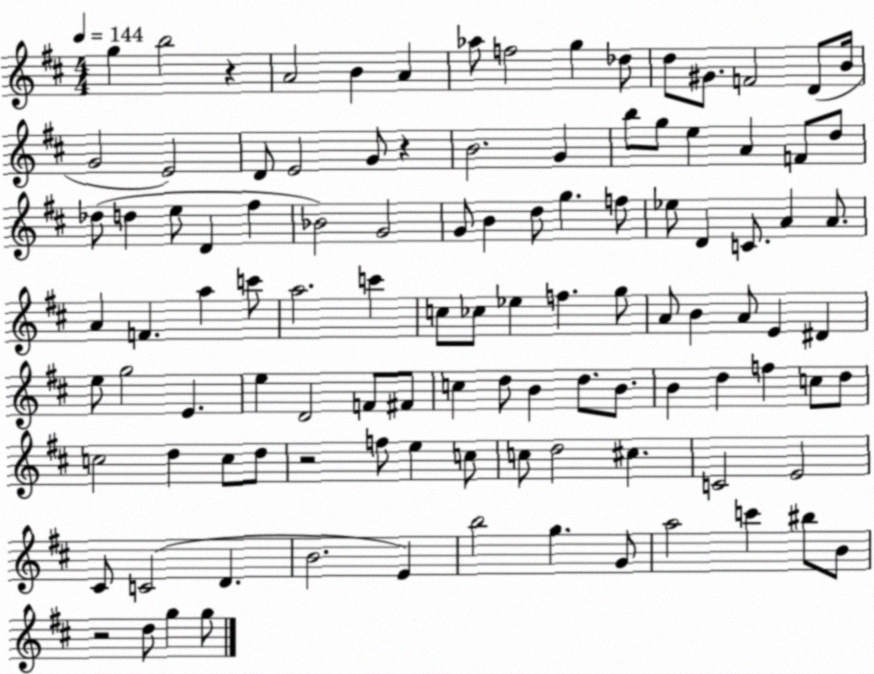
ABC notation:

X:1
T:
M:4/4
L:1/8
Q:1/4=144
K:D
g2 b4 z2 | A4 B2 A2 | _a =f4 g2 _d | d ^G3/2 =F4 (D B/2 |
G4 E4) | D E4 G z2 | B6 G2 | b g e2 A2 =F d |
(_d =d2 e =D2 f2 | _B4) G4 | G B2 d g3 =f | _e D2 =C3/2 A2 A3/2 |
A2 =F3 a2 =c' | a6 =c'2 | =c _c _e2 =f3 g | A B2 A E2 ^D2 |
e g4 E3 | e2 D4 =F ^F | =c2 d B2 d3/2 B3/2 | B2 d2 =f2 =c d |
=c4 d2 =c d | z4 =f e2 =c | =c d4 ^c3 | =C4 E4 |
C (=C4 D3 | B6 E2) | b4 g3 G | a4 =c'2 ^b =B |
z4 d g2 g |]